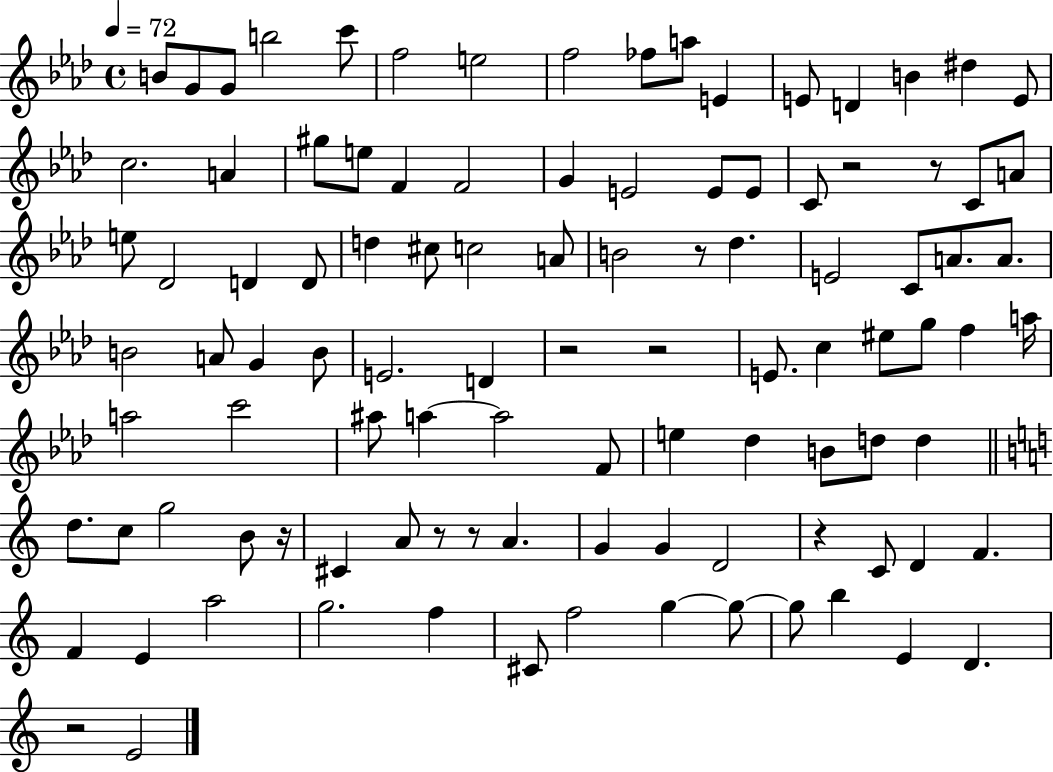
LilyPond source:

{
  \clef treble
  \time 4/4
  \defaultTimeSignature
  \key aes \major
  \tempo 4 = 72
  b'8 g'8 g'8 b''2 c'''8 | f''2 e''2 | f''2 fes''8 a''8 e'4 | e'8 d'4 b'4 dis''4 e'8 | \break c''2. a'4 | gis''8 e''8 f'4 f'2 | g'4 e'2 e'8 e'8 | c'8 r2 r8 c'8 a'8 | \break e''8 des'2 d'4 d'8 | d''4 cis''8 c''2 a'8 | b'2 r8 des''4. | e'2 c'8 a'8. a'8. | \break b'2 a'8 g'4 b'8 | e'2. d'4 | r2 r2 | e'8. c''4 eis''8 g''8 f''4 a''16 | \break a''2 c'''2 | ais''8 a''4~ a''2 f'8 | e''4 des''4 b'8 d''8 d''4 | \bar "||" \break \key c \major d''8. c''8 g''2 b'8 r16 | cis'4 a'8 r8 r8 a'4. | g'4 g'4 d'2 | r4 c'8 d'4 f'4. | \break f'4 e'4 a''2 | g''2. f''4 | cis'8 f''2 g''4~ g''8~ | g''8 b''4 e'4 d'4. | \break r2 e'2 | \bar "|."
}